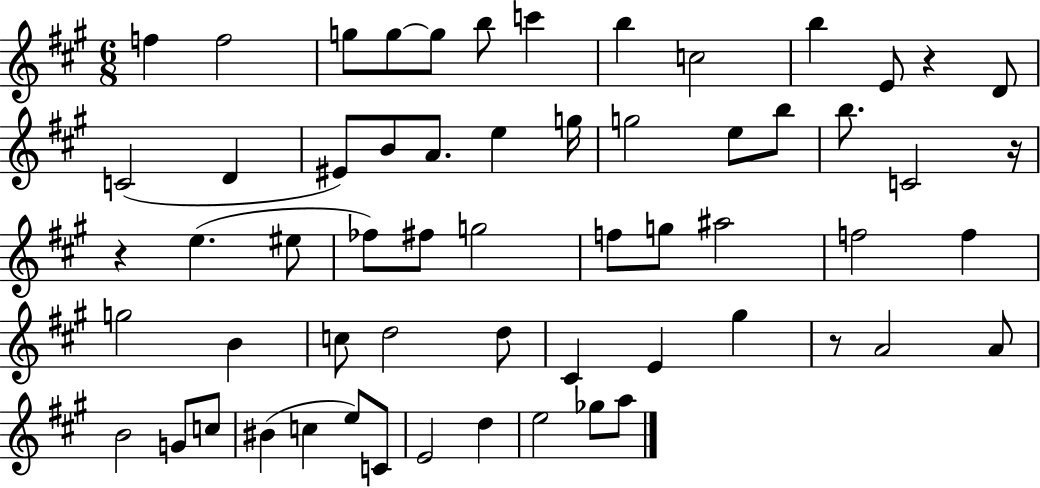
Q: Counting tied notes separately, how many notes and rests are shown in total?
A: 60